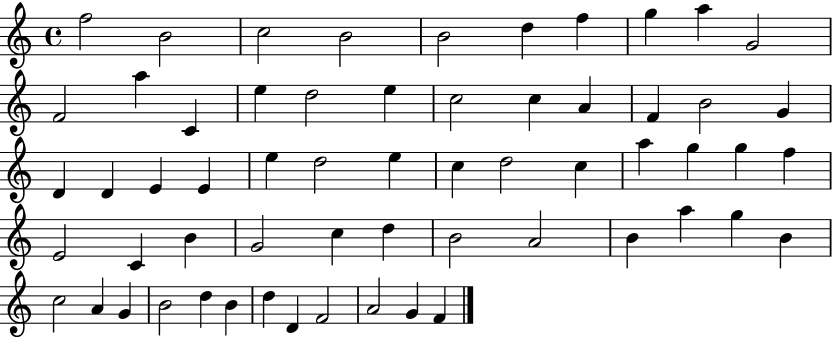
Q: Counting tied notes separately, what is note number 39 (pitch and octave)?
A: B4